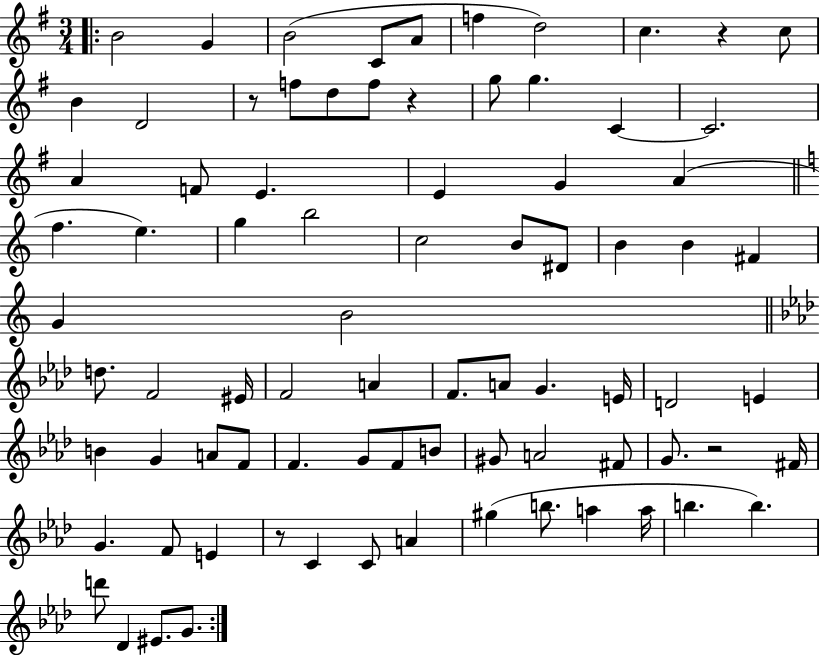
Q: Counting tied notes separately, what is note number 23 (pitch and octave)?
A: G4